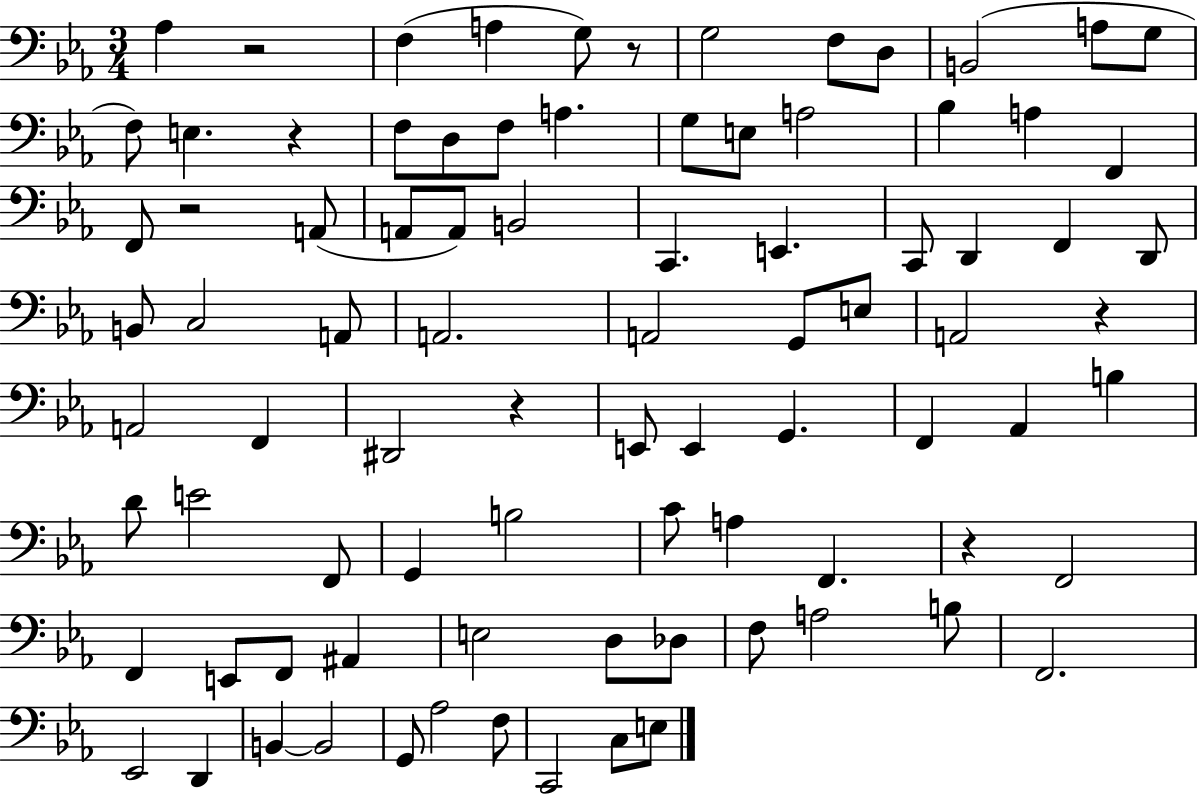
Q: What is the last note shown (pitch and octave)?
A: E3